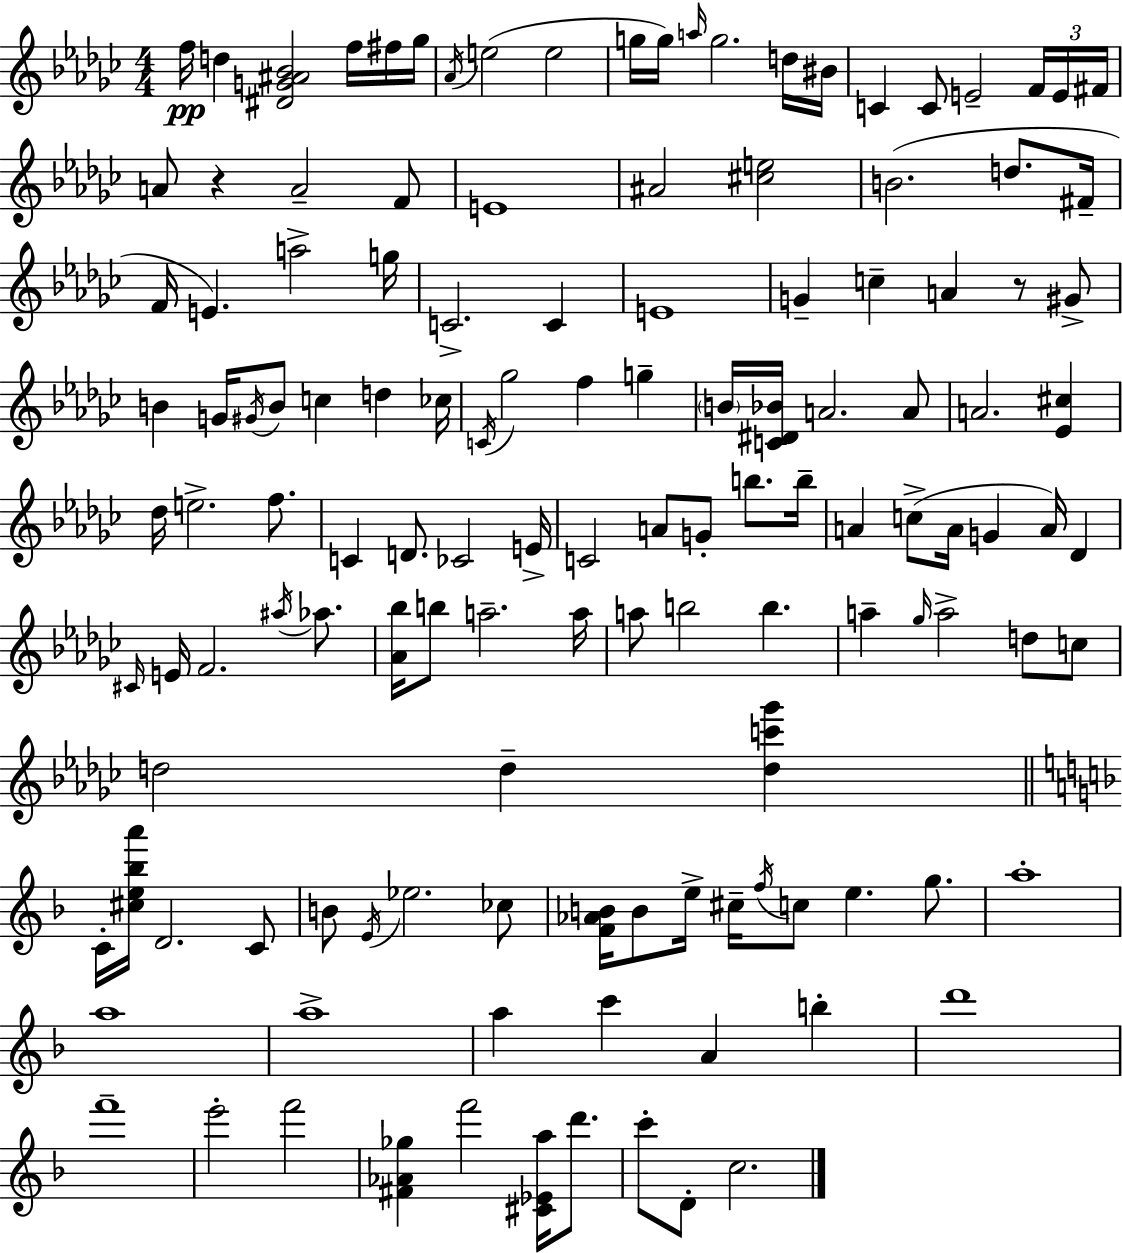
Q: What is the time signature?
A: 4/4